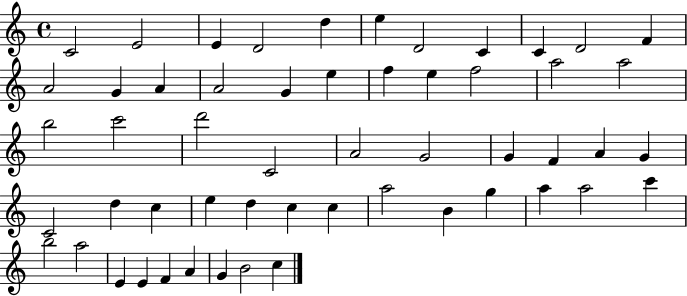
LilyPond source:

{
  \clef treble
  \time 4/4
  \defaultTimeSignature
  \key c \major
  c'2 e'2 | e'4 d'2 d''4 | e''4 d'2 c'4 | c'4 d'2 f'4 | \break a'2 g'4 a'4 | a'2 g'4 e''4 | f''4 e''4 f''2 | a''2 a''2 | \break b''2 c'''2 | d'''2 c'2 | a'2 g'2 | g'4 f'4 a'4 g'4 | \break c'2 d''4 c''4 | e''4 d''4 c''4 c''4 | a''2 b'4 g''4 | a''4 a''2 c'''4 | \break b''2 a''2 | e'4 e'4 f'4 a'4 | g'4 b'2 c''4 | \bar "|."
}